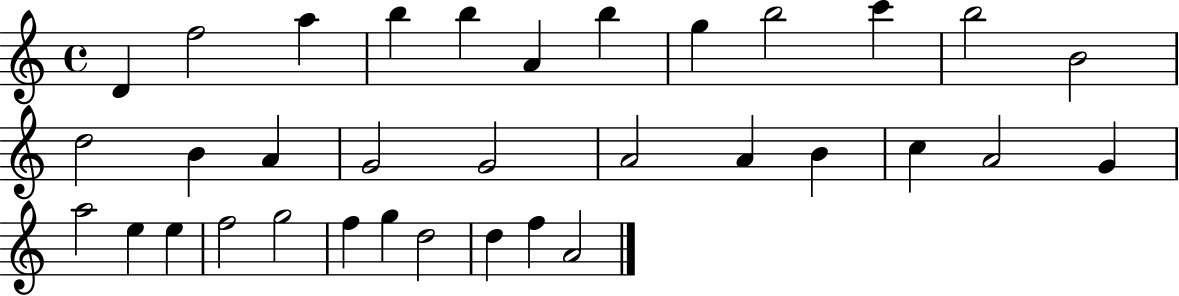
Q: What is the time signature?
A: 4/4